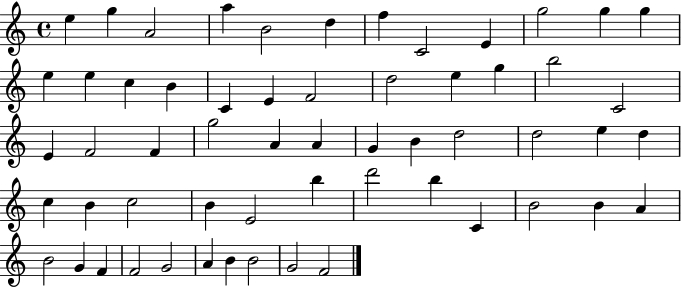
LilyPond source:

{
  \clef treble
  \time 4/4
  \defaultTimeSignature
  \key c \major
  e''4 g''4 a'2 | a''4 b'2 d''4 | f''4 c'2 e'4 | g''2 g''4 g''4 | \break e''4 e''4 c''4 b'4 | c'4 e'4 f'2 | d''2 e''4 g''4 | b''2 c'2 | \break e'4 f'2 f'4 | g''2 a'4 a'4 | g'4 b'4 d''2 | d''2 e''4 d''4 | \break c''4 b'4 c''2 | b'4 e'2 b''4 | d'''2 b''4 c'4 | b'2 b'4 a'4 | \break b'2 g'4 f'4 | f'2 g'2 | a'4 b'4 b'2 | g'2 f'2 | \break \bar "|."
}